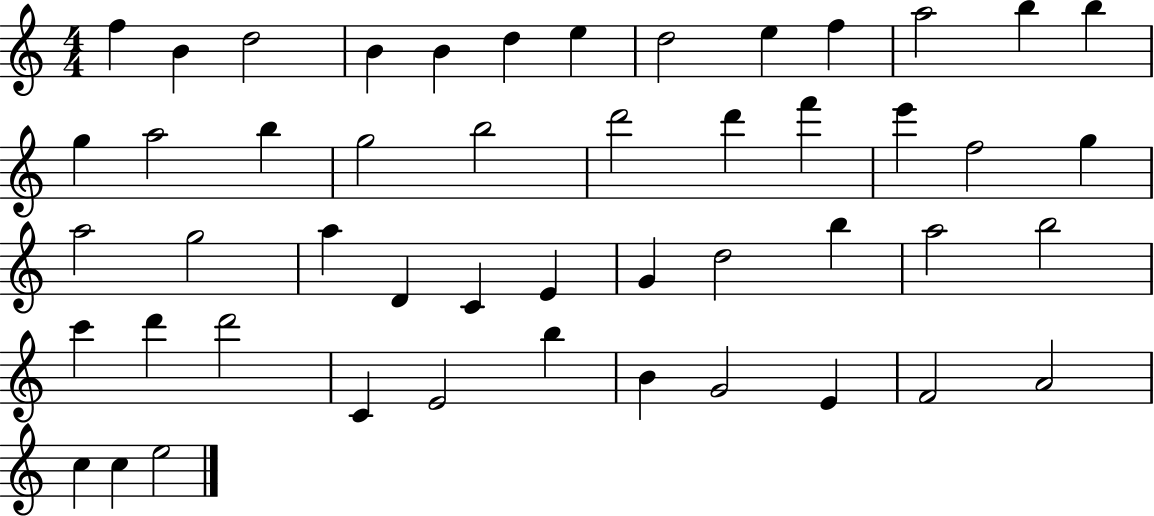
X:1
T:
M:4/4
L:1/8
K:C
f2 B2 d4 | B2 B2 d2 e2 | d4 e2 f2 | a4 b2 b2 |
g2 a4 b2 | g4 b4 | d'4 d'2 f'2 | e'2 f4 g2 |
a4 g4 | a2 D2 C2 E2 | G2 d4 b2 | a4 b4 |
c'2 d'2 d'4 | C2 E4 b2 | B2 G4 E2 | F4 A4 |
c2 c2 e4 |]